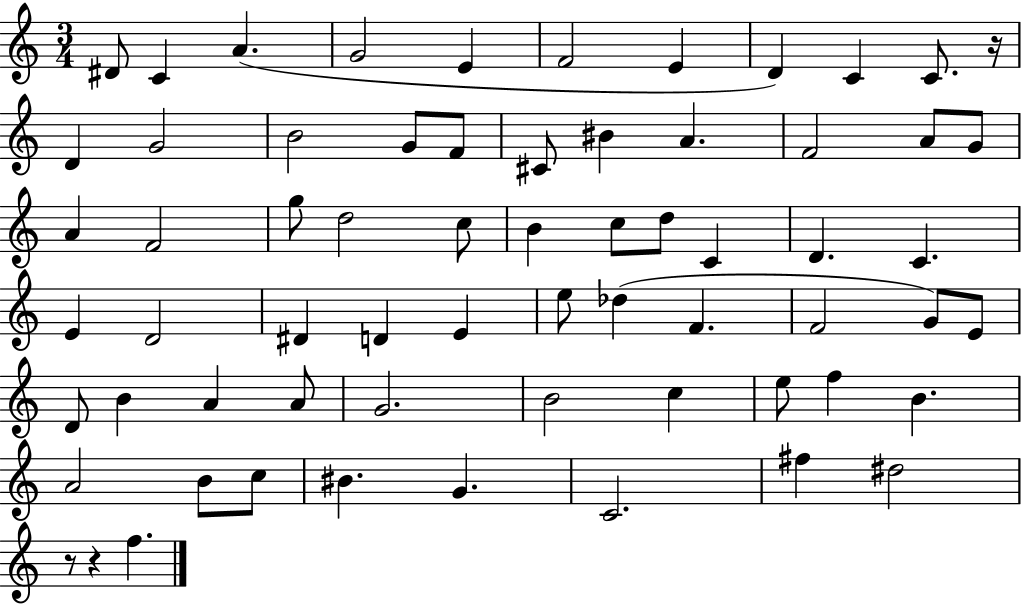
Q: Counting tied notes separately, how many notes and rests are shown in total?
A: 65